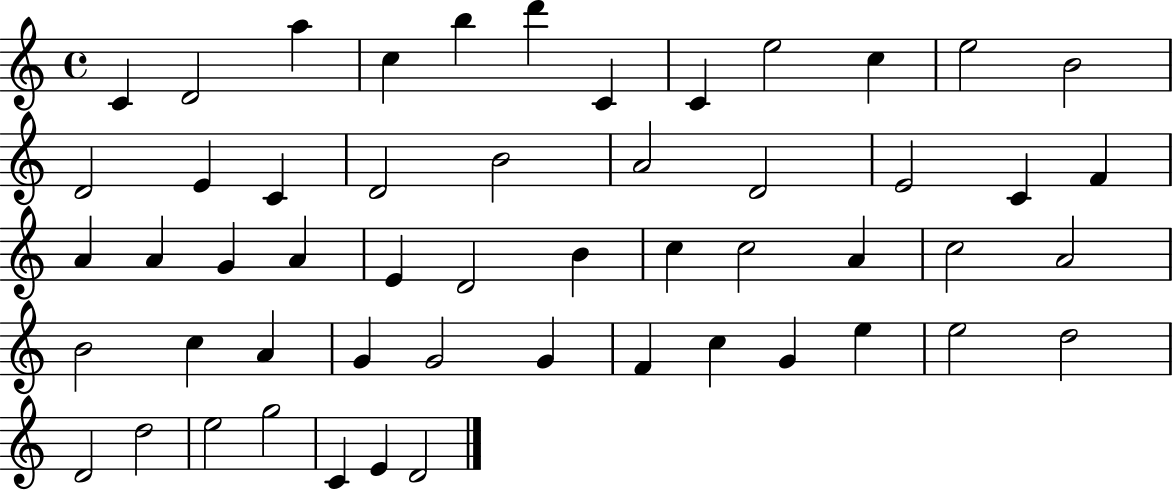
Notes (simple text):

C4/q D4/h A5/q C5/q B5/q D6/q C4/q C4/q E5/h C5/q E5/h B4/h D4/h E4/q C4/q D4/h B4/h A4/h D4/h E4/h C4/q F4/q A4/q A4/q G4/q A4/q E4/q D4/h B4/q C5/q C5/h A4/q C5/h A4/h B4/h C5/q A4/q G4/q G4/h G4/q F4/q C5/q G4/q E5/q E5/h D5/h D4/h D5/h E5/h G5/h C4/q E4/q D4/h